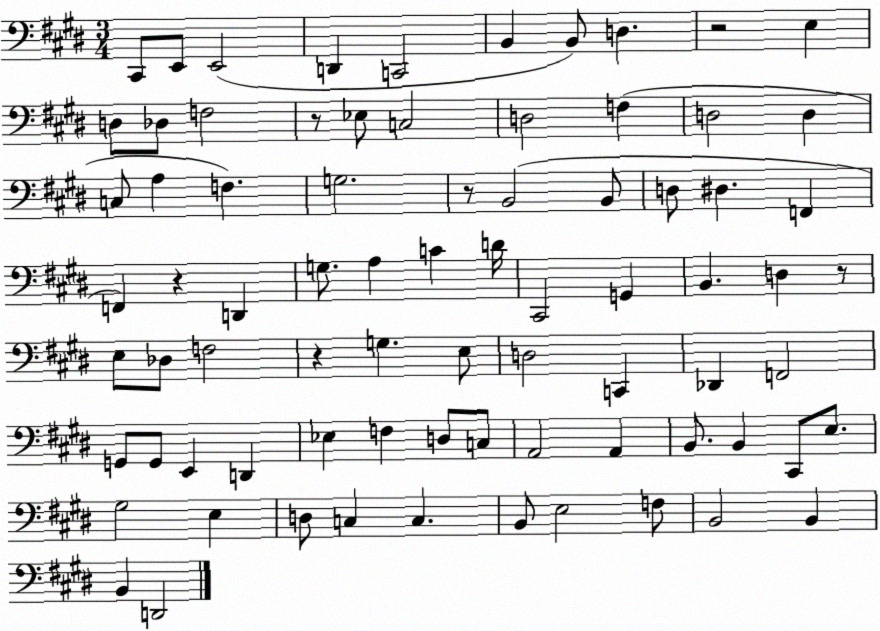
X:1
T:
M:3/4
L:1/8
K:E clef=bass
C,, E,, (E,,4 | =D,,2 =C,,4 | B,,2 B,,) =D,3 | z4 E,2 |
=D, _D, =F,4 | z _E, =C,4 | =D,4 (=F,2 | =D,4 =D,2 |
=C, A,2 =F,3) | =G,6 | z (B,,4 B,, | =D, ^D,3 =F,,2 |
=F,,2) z2 =D,,2 | =G,3/2 A,2 =C2 =D/2 | C,,4 =G,,2 | B,,3 =D,2 z |
E, _D, =F,4 | z2 =G,3 E, | =D,4 =C,,2 | _D,,2 =F,,4 |
=G,, =G,, E,,2 =D,,2 | _E,2 =F,2 =D, =C, | A,,4 A,,2 | B,,3/2 B,,2 C,, E,3/2 |
G,4 E,2 | =D, =C,2 =C,3 | B,, E,4 =F, | B,,4 B,,2 |
B,,2 =D,,4 |]